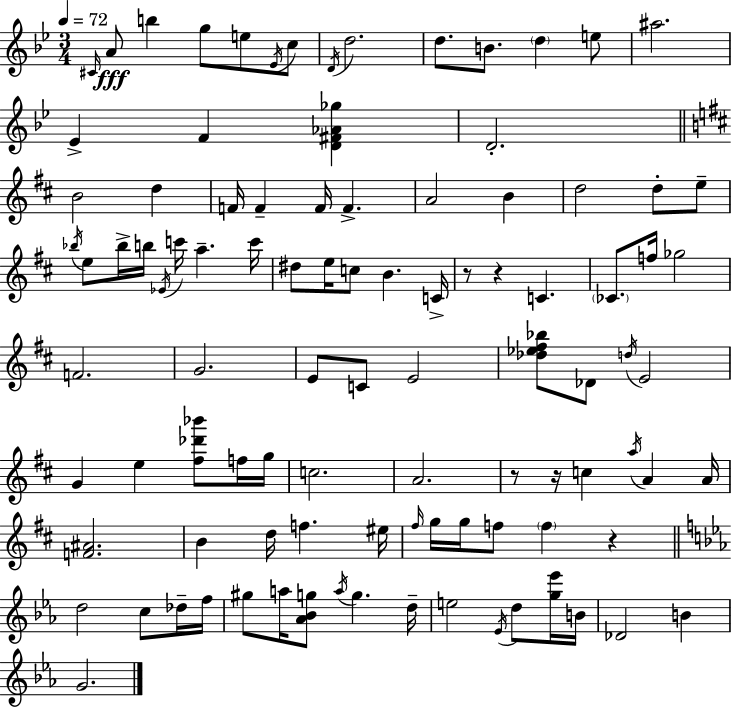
X:1
T:
M:3/4
L:1/8
Q:1/4=72
K:Bb
{^C/2} !fff!A =b2 g =e {/_E/2} =c | {/D/2} d6 | d3/2 =B3/2 d2 =e | ^a6 |
!accent!E2 F2 [D^F_A_g]2 | .D6 ||
K:D
B4 d2 | =F/2 !tenuto!=F2 =F/2 !accent!=F3 | A4 B2 | d4 .d !tenuto!e |
{/_b/2} e !accent!_b/2 =b/2 {/_E/2} =c'/2 !tenuto!a3 =c'/2 | ^d e/2 =c B3 !accent!=C/2 | z z2 =C3 | _C3/2 =f/2 _g4 |
=F6 | G6 | E =C E4 | [_d_ef_b] _D {/=d/2} =E4 |
G2 e2 [f_d'_b'] =f/2 g/2 | =c6 | A6 | z z/2 =c2 {/a/2} A2 A/2 |
[=F^A]6 | B2 d/2 =f3 ^e/2 | {f/2} g/2 g/2 =f =f2 z2 ||
K:Cm
d4 c !tenuto!_d/2 f/2 | ^g =a/2 [_AB=g] {/=a/2} =g3 !tenuto!d/2 | =e4 {/_E/2} d [g_e']/2 =B/2 | _D4 =B2 |
G6 |]